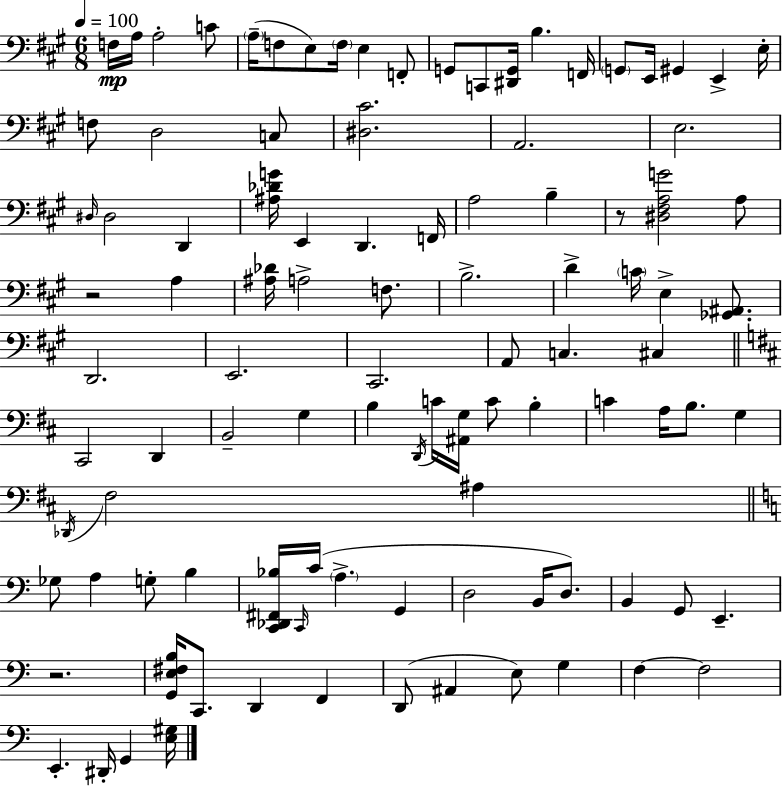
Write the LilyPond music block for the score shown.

{
  \clef bass
  \numericTimeSignature
  \time 6/8
  \key a \major
  \tempo 4 = 100
  f16\mp a16 a2-. c'8 | \parenthesize a16--( f8 e8) \parenthesize f16 e4 f,8-. | g,8 c,8 <dis, g,>16 b4. f,16 | \parenthesize g,8 e,16 gis,4 e,4-> e16-. | \break f8 d2 c8 | <dis cis'>2. | a,2. | e2. | \break \grace { dis16 } dis2 d,4 | <ais des' g'>16 e,4 d,4. f,16 | a2 b4-- | r8 <dis fis a g'>2 a8 | \break r2 a4 | <ais des'>16 a2-> f8. | b2.-> | d'4-> \parenthesize c'16 e4-> <ges, ais,>8. | \break d,2. | e,2. | cis,2. | a,8 c4. cis4 | \break \bar "||" \break \key b \minor cis,2 d,4 | b,2-- g4 | b4 \acciaccatura { d,16 } c'16 <ais, g>16 c'8 b4-. | c'4 a16 b8. g4 | \break \acciaccatura { des,16 } fis2 ais4 | \bar "||" \break \key c \major ges8 a4 g8-. b4 | <c, des, fis, bes>16 \grace { c,16 } c'16( \parenthesize a4.-> g,4 | d2 b,16 d8.) | b,4 g,8 e,4.-- | \break r2. | <g, e fis b>16 c,8. d,4 f,4 | d,8( ais,4 e8) g4 | f4~ f2 | \break e,4.-. dis,16-. g,4 <e gis>16 | \bar "|."
}